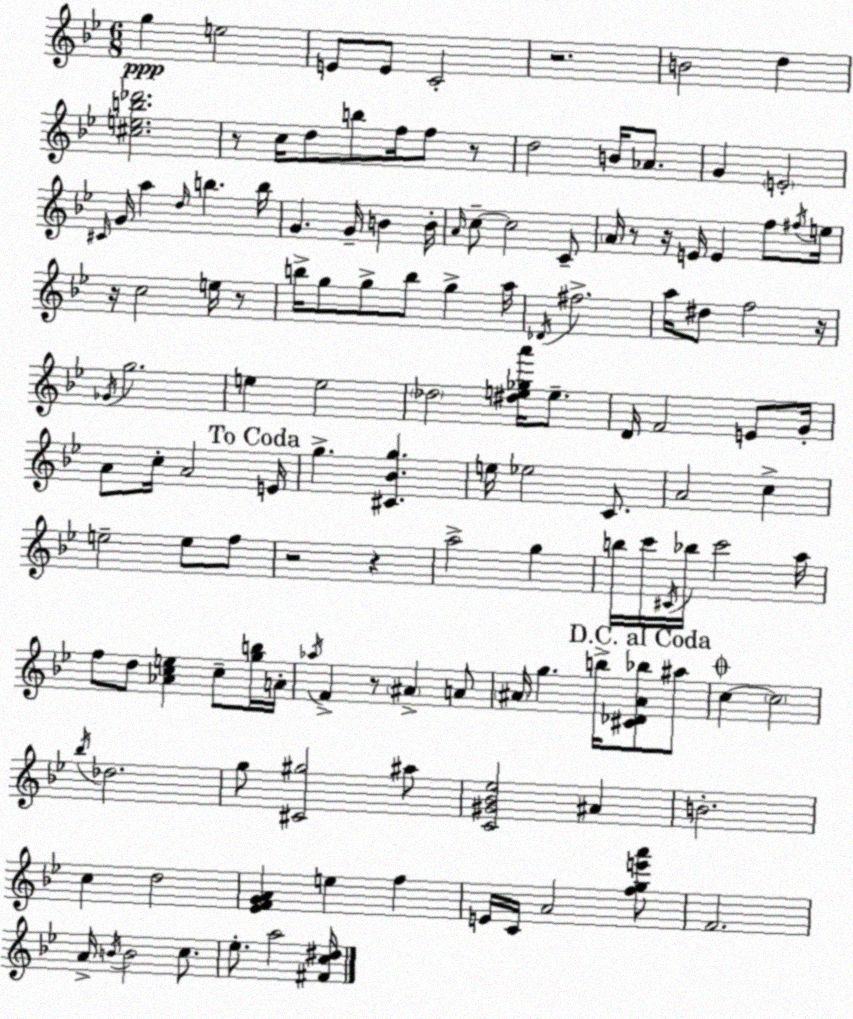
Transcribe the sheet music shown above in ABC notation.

X:1
T:
M:6/8
L:1/8
K:Bb
!ppp!g2 =e4 | =E =E .C4 | z6 | =B4 d2 |
[^c=e=b_d']6 | z c/2 d =b f/2 f z | d4 =B/2 _A3/2 | G2 .=E4 |
{^C/2} G/2 a2 {d/2} =b3 =b/2 | G3 !tenuto!G/2 =B2 .=B/2 | {A/2} !tenuto!c- c4 !tenuto!C | A/2 z z/2 =E/2 =E2 f {/^f/2} =e/2 |
z/2 c4 =e/2 z | !accent!=b/2 g !accent!g =b !accent!g2 a/2 | {/_D/2} !accent!^f6 | a/2 ^d f4 z/2 |
{/_G/2} =g6 | =e2 =e4 | _d4 [^d=e_ga']/2 !tenuto!=e3/2 | D/2 F4 =E .G/2 |
A .c/2 A4 =E/2 "^To Coda"| !accent!g3 [^CBg]3 | =e/2 _e4 C3/2 | A4 !accent!c2 |
!tenuto!=e4 =e f | z4 z2 | !accent!a4 g2 | =b/2 c'/2 {/^C/2} _b/2 =c'4 a/2 |
f d [_Ac=e]2 !tenuto!c [g=b]/2 .=A/2 | {/_a/2} !accent!F2 z !accent!^A2 =A | ^A/2 g3 !accent!=b/2 [^C_D^A_b] ^a "^D.C. al Coda"| !coda!c2- c4 |
{/b/2} _d6 | g [^C^g]4 ^a | [C^GBe]4 ^A2 | .=B6 |
c2 d4 | [EFGA]2 =e2 f2 | =E/2 C/2 A4 [fg=e'a'] | F6 |
!accent!A/2 {/=B/2} =B4 c3/2 | .e3/2 a4 [^Fc^d]/2 |]